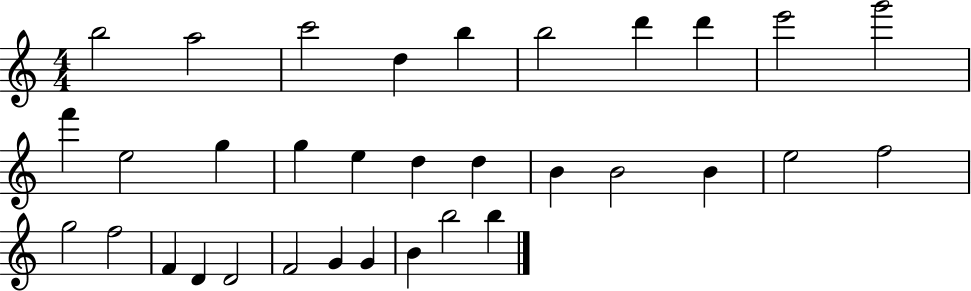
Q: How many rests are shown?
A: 0